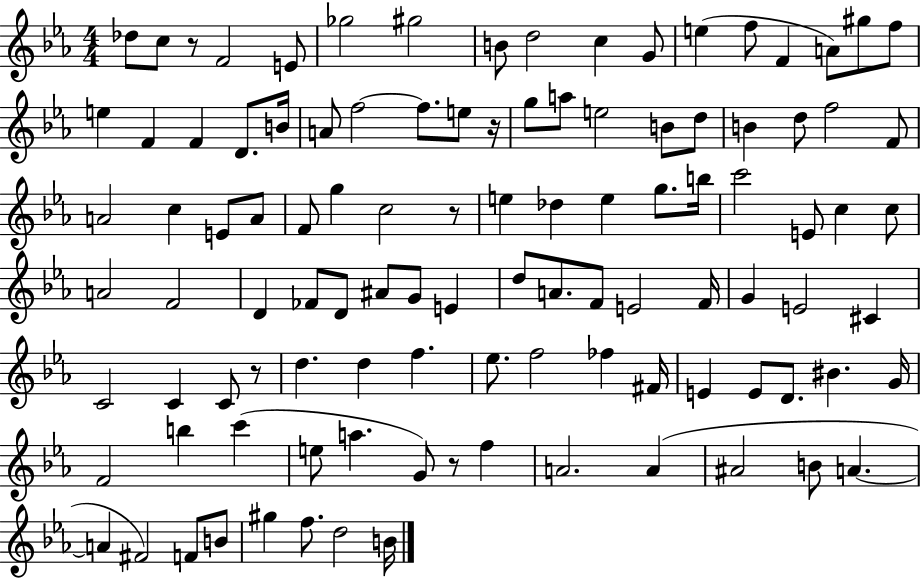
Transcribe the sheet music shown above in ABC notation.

X:1
T:
M:4/4
L:1/8
K:Eb
_d c z F4 =E | _g4 ^g4 | =B d4 c2 G | (=e2 f F2 =A) ^g f |
=e2 F2 F2 D3/2 =B/2 | =A f4- f3/2 =e z/2 | g =a =e4 =B d | =B2 d f4 F |
=A4 c2 =E =A | F g2 c4 z | =e2 _d2 =e2 g3/2 =b/2 | c'4 =E c2 c |
=A4 F4 | D2 _F D ^A G =E2 | d =A3/2 F =E4 F/2 | G2 =E4 ^C2 |
C4 C2 C z | d3 d2 f3 | e3/2 f4 _f2 ^F/2 | =E2 =E D3/2 ^B3 G/2 |
F4 =b2 (c'2 | =e =a3 G) z f2 | =A6 (=A2 | ^A4 =B =A3- |
=A2 ^F4) =F =B | ^g2 f3/2 d4 =B/2 |]